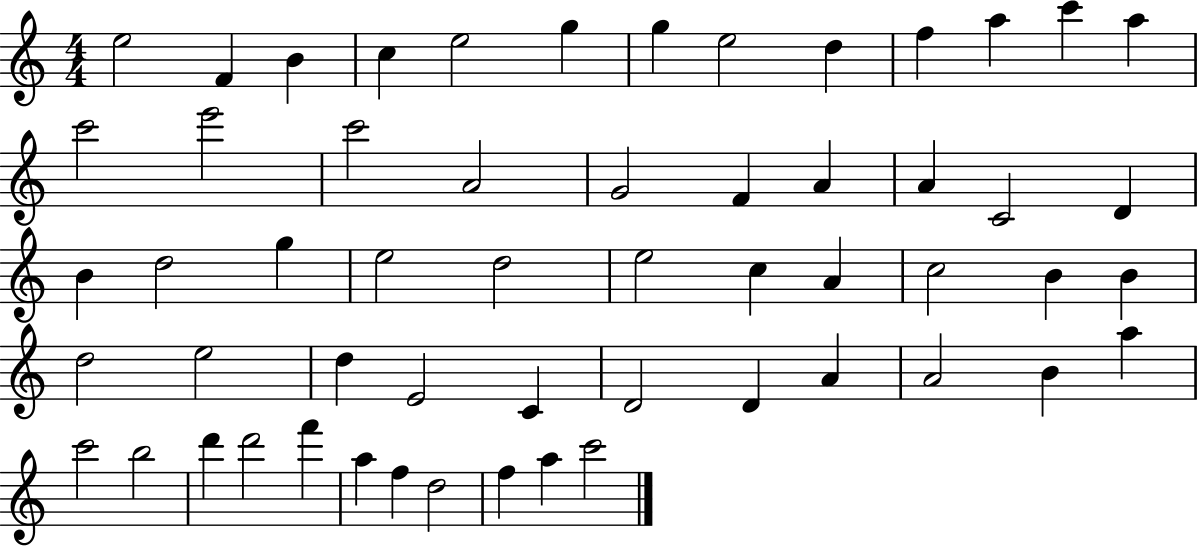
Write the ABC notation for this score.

X:1
T:
M:4/4
L:1/8
K:C
e4 F2 B2 | c2 e4 g2 | g2 e4 d2 | f2 a2 c'2 a2 |
c'4 e'4 | c'4 A4 | G4 F2 A2 | A2 C4 D2 |
B2 d4 g2 | e4 d4 | e4 c2 A2 | c4 B2 B2 |
d4 e4 | d2 E4 C2 | D4 D2 A2 | A4 B2 a2 |
c'4 b4 | d'2 d'4 f'2 | a2 f2 d4 | f2 a2 c'4 |]